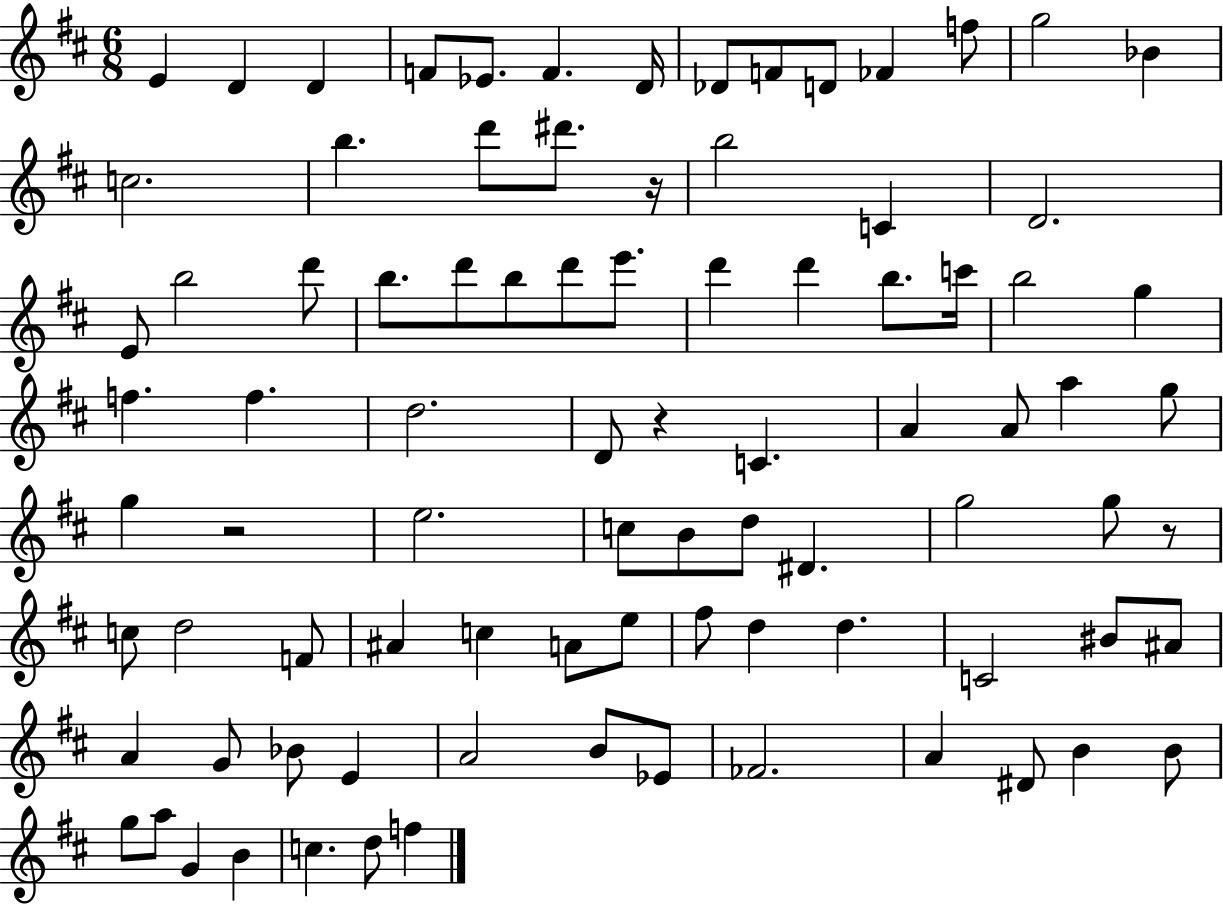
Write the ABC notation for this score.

X:1
T:
M:6/8
L:1/8
K:D
E2 D2 D2 | =F _E3/2 =F3 D/2 | _D =F =D _F2 =f | g4 _B2 |
=c6 | b3 d' ^d'3/2 z/2 | b4 =C2 | D6 |
E b4 d' | b3/2 d' b d' e'3/2 | d'2 d'2 b3/2 =c'/2 | b4 g2 |
=f3 =f3 | d6 | D z2 =C3 | A2 A a2 g |
g2 z4 | e6 | =c B d ^D3 | g4 g z |
=c d4 =F | ^A2 =c2 =A e | f d2 d3 | =C4 ^B ^A |
A2 G _B E2 | A4 B _E | _F6 | A2 ^D B2 B |
g a G2 B2 | =c3 d =f2 |]